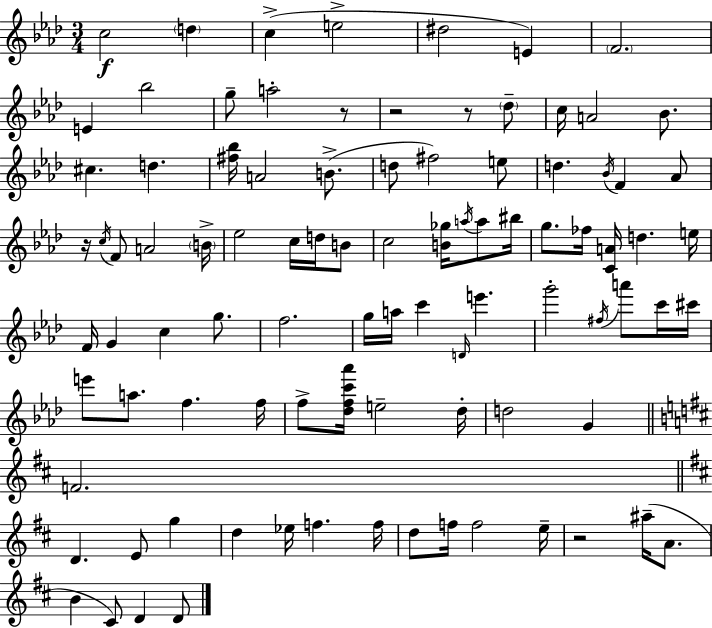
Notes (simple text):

C5/h D5/q C5/q E5/h D#5/h E4/q F4/h. E4/q Bb5/h G5/e A5/h R/e R/h R/e Db5/e C5/s A4/h Bb4/e. C#5/q. D5/q. [F#5,Bb5]/s A4/h B4/e. D5/e F#5/h E5/e D5/q. {Bb4/s} F4/q Ab4/e R/s {C5/s} F4/e A4/h B4/s Eb5/h C5/s D5/s B4/e C5/h [B4,Gb5]/s {A5/s} A5/e B#5/s G5/e. Fb5/s [C4,A4]/s D5/q. E5/s F4/s G4/q C5/q G5/e. F5/h. G5/s A5/s C6/q {D4/s} E6/q. G6/h {F#5/s} A6/e C6/s C#6/s E6/e A5/e. F5/q. F5/s F5/e [Db5,F5,C6,Ab6]/s E5/h Db5/s D5/h G4/q F4/h. D4/q. E4/e G5/q D5/q Eb5/s F5/q. F5/s D5/e F5/s F5/h E5/s R/h A#5/s A4/e. B4/q C#4/e D4/q D4/e